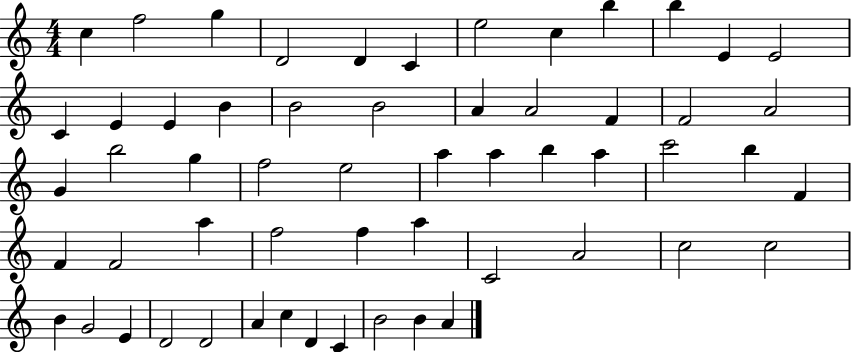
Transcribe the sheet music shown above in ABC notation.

X:1
T:
M:4/4
L:1/8
K:C
c2 f4 g2 | D4 D2 C2 | e4 c2 b2 | b2 E2 E4 |
C2 E2 E2 B2 | B4 B4 | A2 A4 F2 | F4 A4 |
G2 b4 g2 | f4 e4 | a2 a2 b2 a2 | c'4 b2 F2 |
F2 F4 a2 | f4 f2 a2 | C4 A4 | c4 c4 |
B2 G4 E2 | D4 D4 | A2 c2 D2 C2 | B4 B2 A2 |]